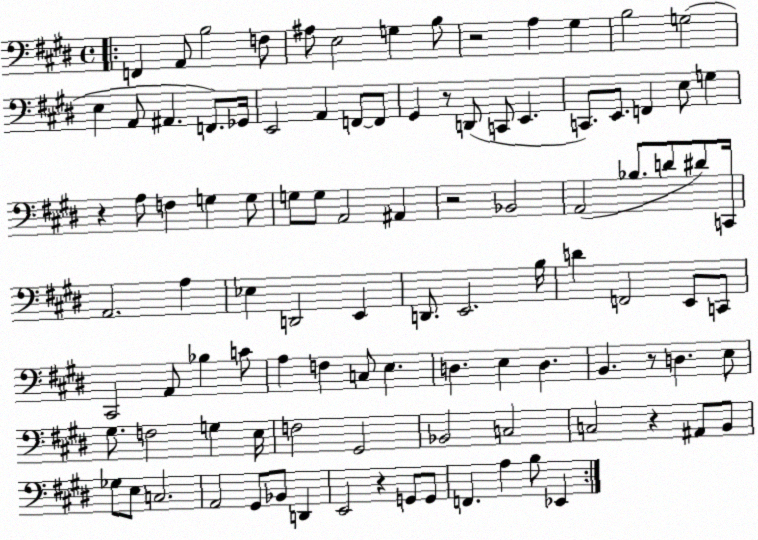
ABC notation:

X:1
T:
M:C
L:1/8
K:E clef=bass
|: =F,,2 A,, B,4 =F, | ^A, E,4 =G,2 B, | z4 A,2 G,2 | B,4 (=G,4 |
E,2 A,, ^A,,3 =F,,3/2) _G,,/2 | E,,4 A,,2 =F,,- =F,, | G,,2 z (=D,, =C,, E,,3 | =C,,3/2) E,,3/2 =F,,2 E, =G,2 |
z2 A, =F,2 =G,2 =G, | =G, =G, A,,4 ^A,,2 | z4 _B,,4 | (A,,4 _B,3/2 =D ^D) =C,,/2 |
A,,6 A,2 | _E,2 =D,,4 =E,,2 | =D,,3/2 E,,6 B,/2 | =D2 =F,,4 E,, =C,, |
C,,4 A,, _B,2 =C | A,2 =F,2 =C, E,3 | =D,3 E,2 =D,3 | B,,3 z =D,3 E, |
G,3/2 =F,4 =G,2 E,/2 | =F,4 G,,4 | _B,,4 =C,4 | =C,4 z2 ^A,, B,, |
_G, E, =C,6 | A,,4 G,, _B,, =D,,2 | E,,4 z2 =G,, =G,, | =F,,3 A,2 B, _E,,2 :|